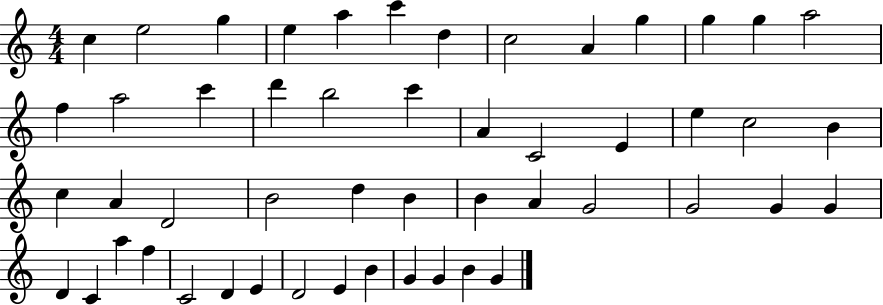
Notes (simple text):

C5/q E5/h G5/q E5/q A5/q C6/q D5/q C5/h A4/q G5/q G5/q G5/q A5/h F5/q A5/h C6/q D6/q B5/h C6/q A4/q C4/h E4/q E5/q C5/h B4/q C5/q A4/q D4/h B4/h D5/q B4/q B4/q A4/q G4/h G4/h G4/q G4/q D4/q C4/q A5/q F5/q C4/h D4/q E4/q D4/h E4/q B4/q G4/q G4/q B4/q G4/q